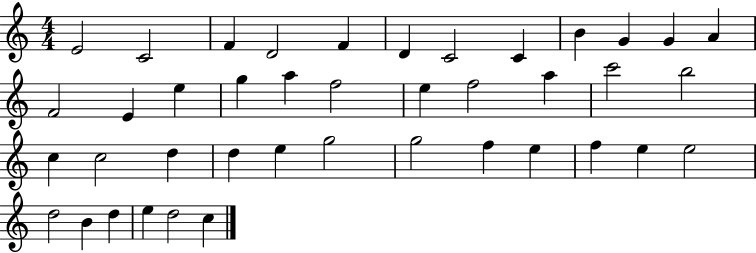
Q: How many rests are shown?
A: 0